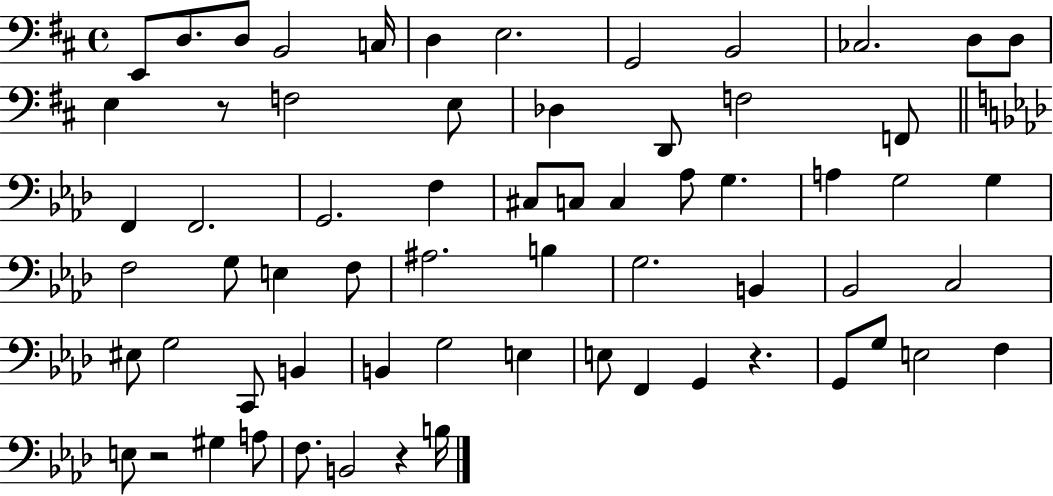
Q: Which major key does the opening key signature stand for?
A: D major